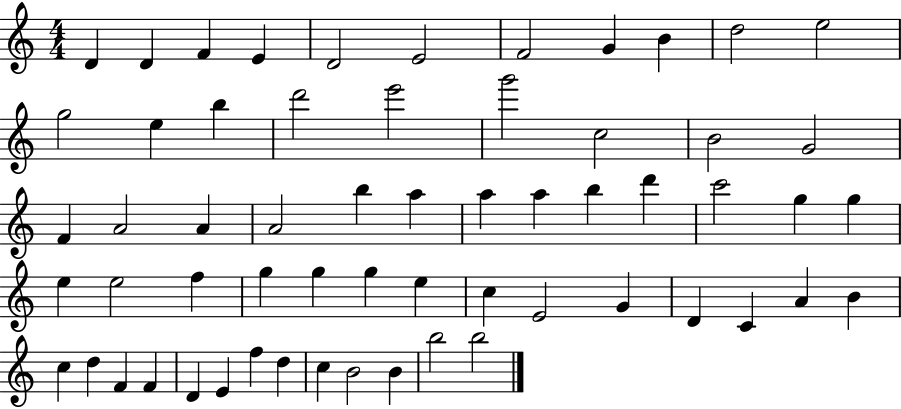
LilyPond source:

{
  \clef treble
  \numericTimeSignature
  \time 4/4
  \key c \major
  d'4 d'4 f'4 e'4 | d'2 e'2 | f'2 g'4 b'4 | d''2 e''2 | \break g''2 e''4 b''4 | d'''2 e'''2 | g'''2 c''2 | b'2 g'2 | \break f'4 a'2 a'4 | a'2 b''4 a''4 | a''4 a''4 b''4 d'''4 | c'''2 g''4 g''4 | \break e''4 e''2 f''4 | g''4 g''4 g''4 e''4 | c''4 e'2 g'4 | d'4 c'4 a'4 b'4 | \break c''4 d''4 f'4 f'4 | d'4 e'4 f''4 d''4 | c''4 b'2 b'4 | b''2 b''2 | \break \bar "|."
}